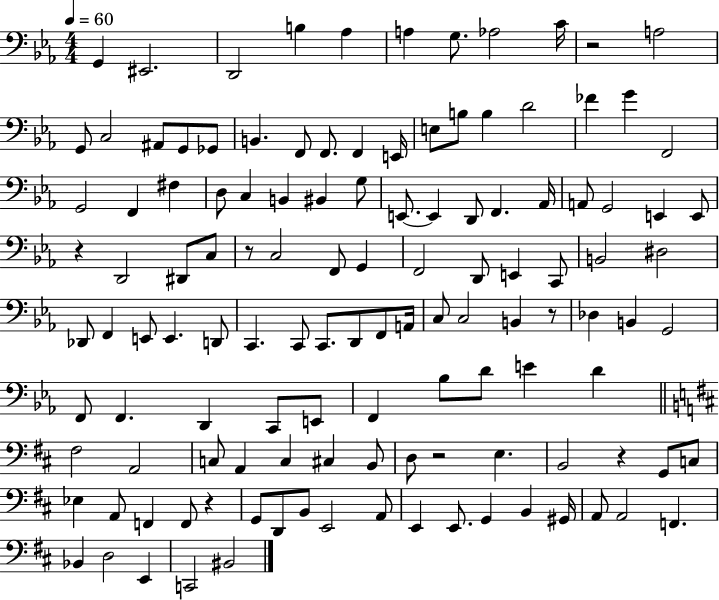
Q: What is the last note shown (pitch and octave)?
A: B#2